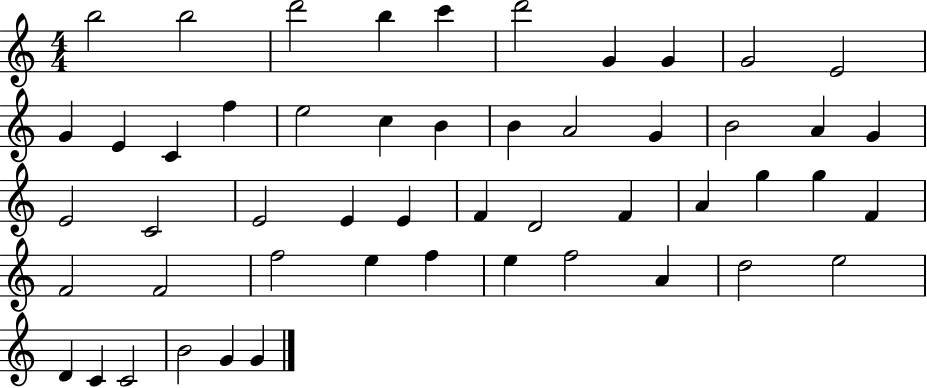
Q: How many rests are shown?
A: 0